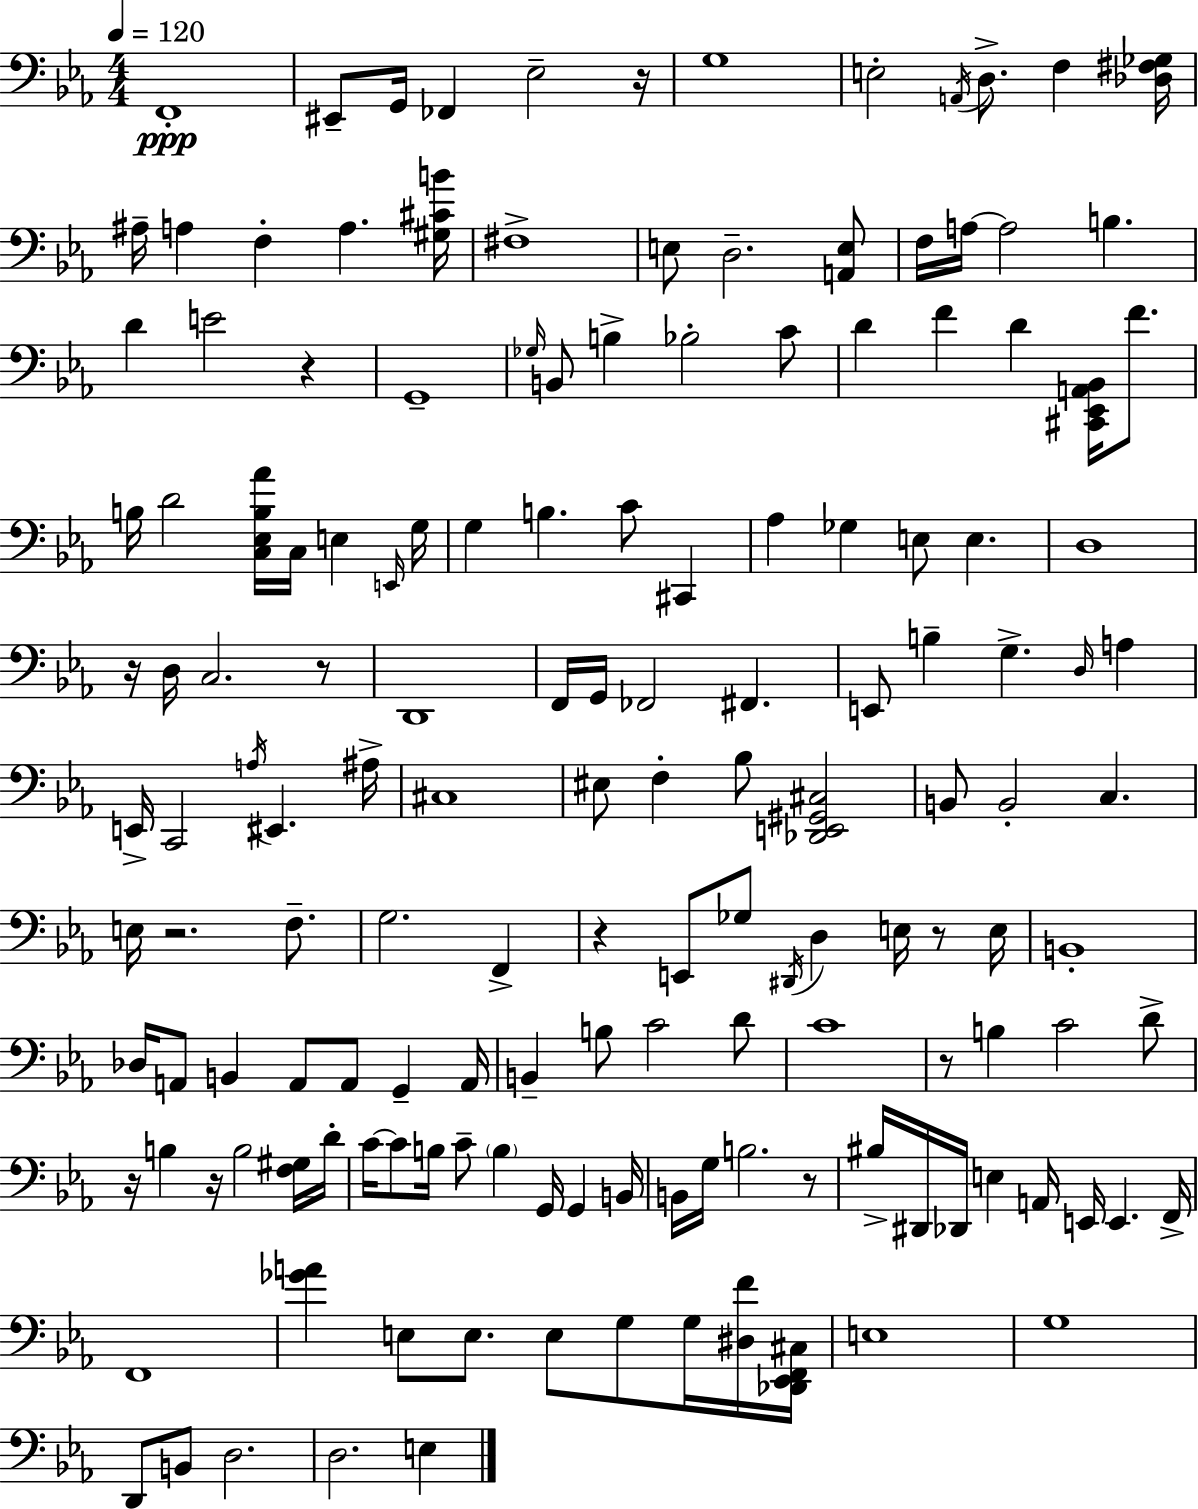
{
  \clef bass
  \numericTimeSignature
  \time 4/4
  \key c \minor
  \tempo 4 = 120
  f,1-.\ppp | eis,8-- g,16 fes,4 ees2-- r16 | g1 | e2-. \acciaccatura { a,16 } d8.-> f4 <des fis ges>16 | \break ais16-- a4 f4-. a4. <gis cis' b'>16 | fis1-> | e8 d2.-- <a, e>8 | f16 a16~ a2 b4. | \break d'4 e'2 r4 | g,1-- | \grace { ges16 } b,8 b4-> bes2-. c'8 | d'4 f'4 d'4 <cis, ees, a, bes,>16 f'8. | \break b16 d'2 <c ees b aes'>16 c16 e4 \grace { e,16 } g16 | g4 b4. c'8 cis,4 | aes4 ges4 e8 e4. | d1 | \break r16 d16 c2. r8 | d,1 | f,16 g,16 fes,2 fis,4. | e,8 b4-- g4.-> \grace { d16 } a4 | \break e,16-> c,2 \acciaccatura { a16 } eis,4. ais16-> | cis1 | eis8 f4-. bes8 <des, e, gis, cis>2 | b,8 b,2-. c4. | \break e16 r2. f8.-- | g2. f,4-> | r4 e,8 ges8 \acciaccatura { dis,16 } d4 e16 r8 e16 | b,1-. | \break des16 a,8 b,4 a,8 a,8 g,4-- a,16 | b,4-- b8 c'2 d'8 | c'1 | r8 b4 c'2 d'8-> | \break r16 b4 r16 b2 <f gis>16 d'16-. | c'16~ c'8 b16 c'8-- \parenthesize b4 g,16 g,4 b,16 | b,16 g16 b2. r8 | bis16-> dis,16 des,16 e4 a,16 e,16 e,4. f,16-> | \break f,1 | <ges' a'>4 e8 e8. e8 g8 g16 <dis f'>16 <des, ees, f, cis>16 | e1 | g1 | \break d,8 b,8 d2. | d2. e4 | \bar "|."
}